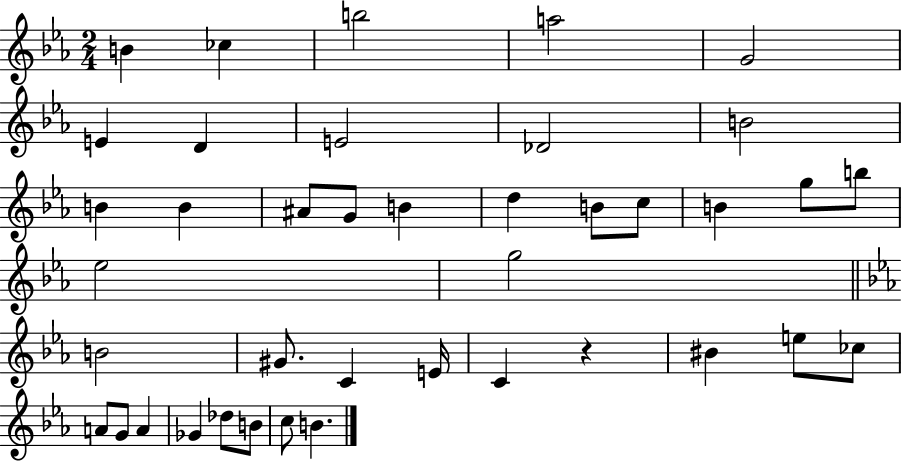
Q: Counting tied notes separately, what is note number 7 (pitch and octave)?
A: D4